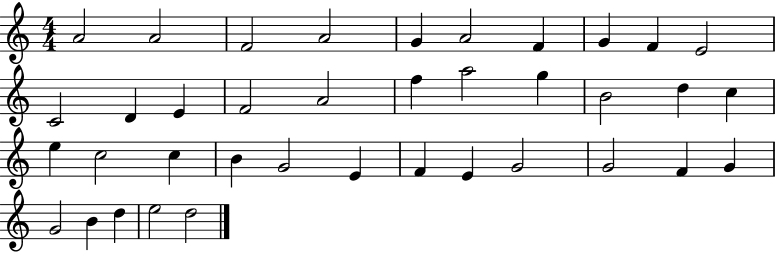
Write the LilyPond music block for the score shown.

{
  \clef treble
  \numericTimeSignature
  \time 4/4
  \key c \major
  a'2 a'2 | f'2 a'2 | g'4 a'2 f'4 | g'4 f'4 e'2 | \break c'2 d'4 e'4 | f'2 a'2 | f''4 a''2 g''4 | b'2 d''4 c''4 | \break e''4 c''2 c''4 | b'4 g'2 e'4 | f'4 e'4 g'2 | g'2 f'4 g'4 | \break g'2 b'4 d''4 | e''2 d''2 | \bar "|."
}